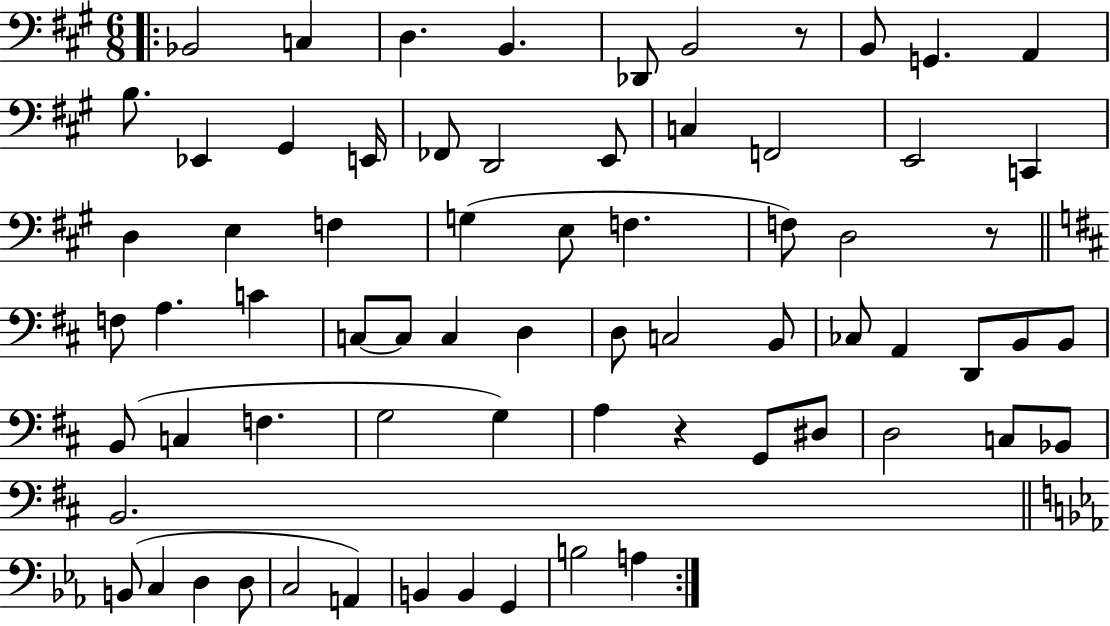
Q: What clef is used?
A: bass